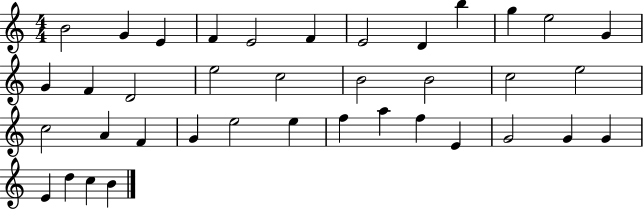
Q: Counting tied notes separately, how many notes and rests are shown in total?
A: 38